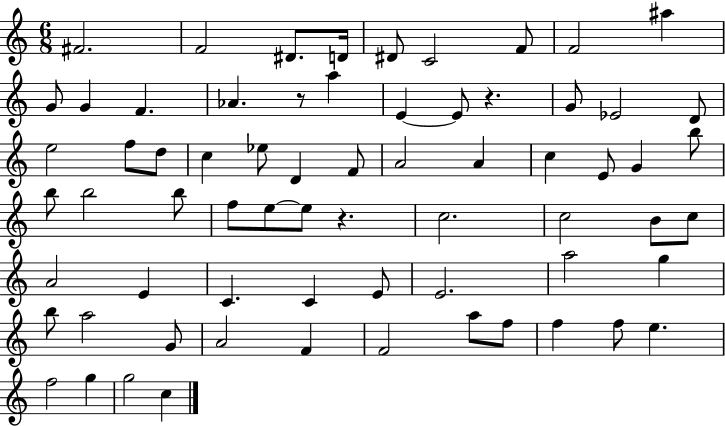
{
  \clef treble
  \numericTimeSignature
  \time 6/8
  \key c \major
  fis'2. | f'2 dis'8. d'16 | dis'8 c'2 f'8 | f'2 ais''4 | \break g'8 g'4 f'4. | aes'4. r8 a''4 | e'4~ e'8 r4. | g'8 ees'2 d'8 | \break e''2 f''8 d''8 | c''4 ees''8 d'4 f'8 | a'2 a'4 | c''4 e'8 g'4 b''8 | \break b''8 b''2 b''8 | f''8 e''8~ e''8 r4. | c''2. | c''2 b'8 c''8 | \break a'2 e'4 | c'4. c'4 e'8 | e'2. | a''2 g''4 | \break b''8 a''2 g'8 | a'2 f'4 | f'2 a''8 f''8 | f''4 f''8 e''4. | \break f''2 g''4 | g''2 c''4 | \bar "|."
}